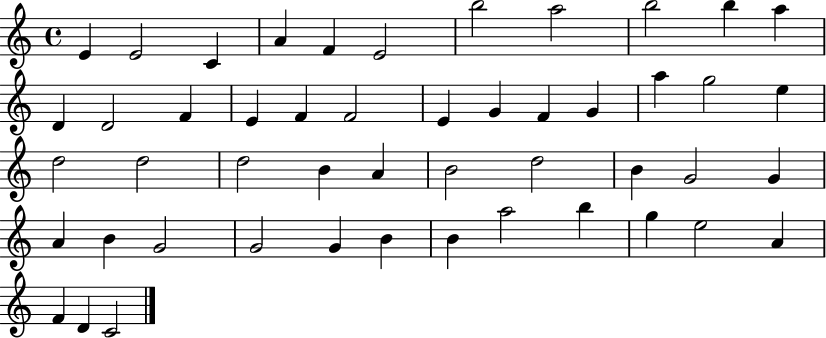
{
  \clef treble
  \time 4/4
  \defaultTimeSignature
  \key c \major
  e'4 e'2 c'4 | a'4 f'4 e'2 | b''2 a''2 | b''2 b''4 a''4 | \break d'4 d'2 f'4 | e'4 f'4 f'2 | e'4 g'4 f'4 g'4 | a''4 g''2 e''4 | \break d''2 d''2 | d''2 b'4 a'4 | b'2 d''2 | b'4 g'2 g'4 | \break a'4 b'4 g'2 | g'2 g'4 b'4 | b'4 a''2 b''4 | g''4 e''2 a'4 | \break f'4 d'4 c'2 | \bar "|."
}